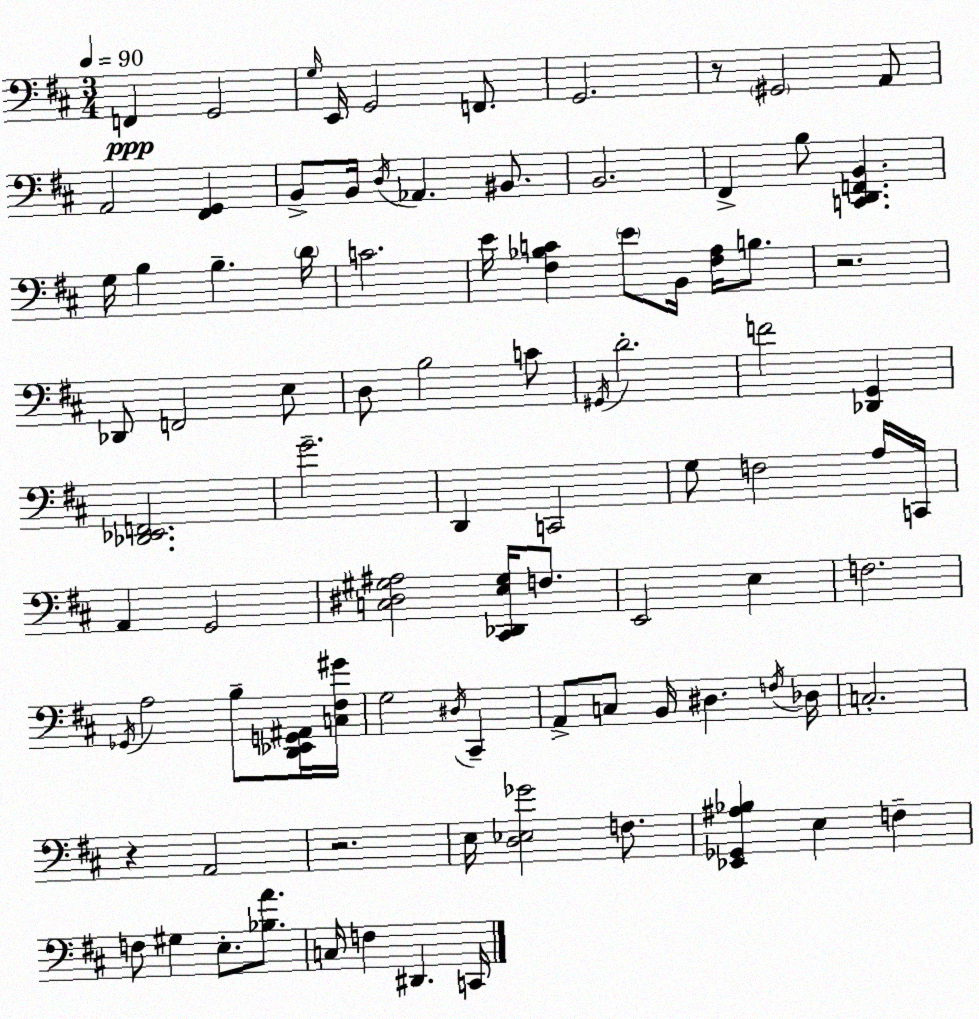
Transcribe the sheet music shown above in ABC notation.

X:1
T:
M:3/4
L:1/8
Q:1/4=90
K:D clef=bass
!ppp!=F,,2 G,,4 | {G,/2} E,,/2 G,,4 =F,,3/2 | G,,6 | z ^G,,4 A,, |
A,,4 [F,,G,,]2 | !accent!B,, B,,/2 {/D,/2} _A,,3 ^B,,3/2 | B,,6 | !accent!F,,2 B, [=C,,D,,=F,,B,,]3 |
G,/2 B,2 !tenuto!B,3 D/2 | =C6 | E/2 [F,_B,=C]2 E =B,,/2 [F,A,]/2 =B,3/2 | z6 |
_D,, =F,,4 E, | D, B,4 =C | {/^G,,/2} .D6 | =F4 [_D,,G,,]2 |
[_D,,_E,,=F,,]6 | !tenuto!G6 | D,,2 =C,,4 | G, =F,4 A,/2 =C,,/2 |
A,,2 G,,4 | [=C,^D,^G,^A,]4 [^C,,_D,,E,^G,]/2 =F,3/2 | E,,4 E,2 | =F,6 |
{/_G,,/2} A,4 !tenuto!B, [D,,_E,,=G,,^A,,]/2 [=C,F,^G]/2 | G,4 {/^D,/2} !tenuto!C,,2 | !accent!A,, =C, B,,/2 ^D,3 {/=F,/2} _D,/2 | .=C,6 |
z2 A,,4 | z6 | E,/2 [D,_E,_G]4 =F,3/2 | [_E,,_G,,^A,_B,]2 =E,2 !tenuto!=F,2 |
=F, ^G,2 .E,3/2 [_B,A]3/2 | =C,/2 =F,2 ^D,,3 =C,,/2 |]